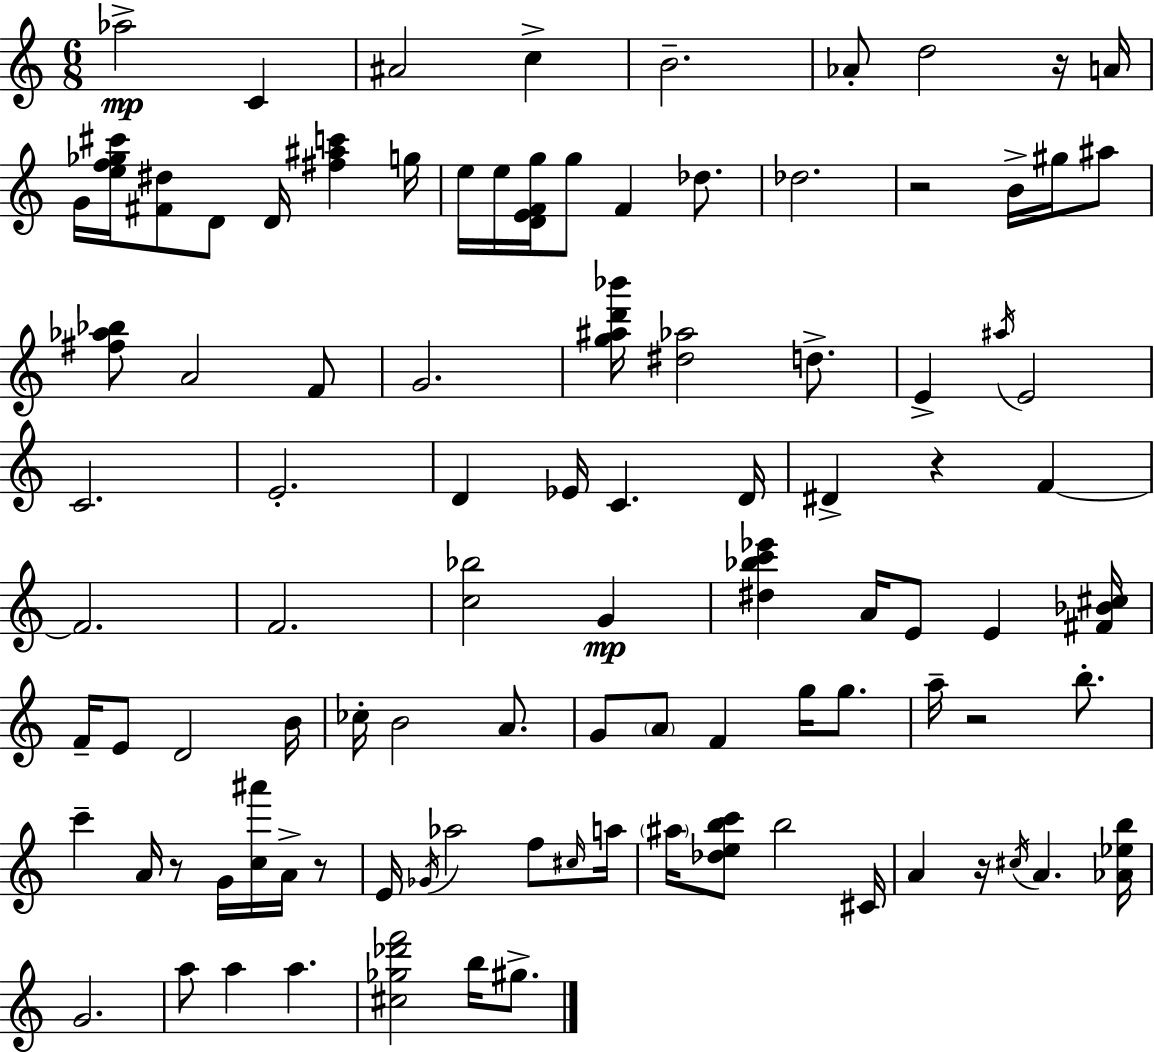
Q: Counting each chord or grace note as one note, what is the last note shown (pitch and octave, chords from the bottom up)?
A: G#5